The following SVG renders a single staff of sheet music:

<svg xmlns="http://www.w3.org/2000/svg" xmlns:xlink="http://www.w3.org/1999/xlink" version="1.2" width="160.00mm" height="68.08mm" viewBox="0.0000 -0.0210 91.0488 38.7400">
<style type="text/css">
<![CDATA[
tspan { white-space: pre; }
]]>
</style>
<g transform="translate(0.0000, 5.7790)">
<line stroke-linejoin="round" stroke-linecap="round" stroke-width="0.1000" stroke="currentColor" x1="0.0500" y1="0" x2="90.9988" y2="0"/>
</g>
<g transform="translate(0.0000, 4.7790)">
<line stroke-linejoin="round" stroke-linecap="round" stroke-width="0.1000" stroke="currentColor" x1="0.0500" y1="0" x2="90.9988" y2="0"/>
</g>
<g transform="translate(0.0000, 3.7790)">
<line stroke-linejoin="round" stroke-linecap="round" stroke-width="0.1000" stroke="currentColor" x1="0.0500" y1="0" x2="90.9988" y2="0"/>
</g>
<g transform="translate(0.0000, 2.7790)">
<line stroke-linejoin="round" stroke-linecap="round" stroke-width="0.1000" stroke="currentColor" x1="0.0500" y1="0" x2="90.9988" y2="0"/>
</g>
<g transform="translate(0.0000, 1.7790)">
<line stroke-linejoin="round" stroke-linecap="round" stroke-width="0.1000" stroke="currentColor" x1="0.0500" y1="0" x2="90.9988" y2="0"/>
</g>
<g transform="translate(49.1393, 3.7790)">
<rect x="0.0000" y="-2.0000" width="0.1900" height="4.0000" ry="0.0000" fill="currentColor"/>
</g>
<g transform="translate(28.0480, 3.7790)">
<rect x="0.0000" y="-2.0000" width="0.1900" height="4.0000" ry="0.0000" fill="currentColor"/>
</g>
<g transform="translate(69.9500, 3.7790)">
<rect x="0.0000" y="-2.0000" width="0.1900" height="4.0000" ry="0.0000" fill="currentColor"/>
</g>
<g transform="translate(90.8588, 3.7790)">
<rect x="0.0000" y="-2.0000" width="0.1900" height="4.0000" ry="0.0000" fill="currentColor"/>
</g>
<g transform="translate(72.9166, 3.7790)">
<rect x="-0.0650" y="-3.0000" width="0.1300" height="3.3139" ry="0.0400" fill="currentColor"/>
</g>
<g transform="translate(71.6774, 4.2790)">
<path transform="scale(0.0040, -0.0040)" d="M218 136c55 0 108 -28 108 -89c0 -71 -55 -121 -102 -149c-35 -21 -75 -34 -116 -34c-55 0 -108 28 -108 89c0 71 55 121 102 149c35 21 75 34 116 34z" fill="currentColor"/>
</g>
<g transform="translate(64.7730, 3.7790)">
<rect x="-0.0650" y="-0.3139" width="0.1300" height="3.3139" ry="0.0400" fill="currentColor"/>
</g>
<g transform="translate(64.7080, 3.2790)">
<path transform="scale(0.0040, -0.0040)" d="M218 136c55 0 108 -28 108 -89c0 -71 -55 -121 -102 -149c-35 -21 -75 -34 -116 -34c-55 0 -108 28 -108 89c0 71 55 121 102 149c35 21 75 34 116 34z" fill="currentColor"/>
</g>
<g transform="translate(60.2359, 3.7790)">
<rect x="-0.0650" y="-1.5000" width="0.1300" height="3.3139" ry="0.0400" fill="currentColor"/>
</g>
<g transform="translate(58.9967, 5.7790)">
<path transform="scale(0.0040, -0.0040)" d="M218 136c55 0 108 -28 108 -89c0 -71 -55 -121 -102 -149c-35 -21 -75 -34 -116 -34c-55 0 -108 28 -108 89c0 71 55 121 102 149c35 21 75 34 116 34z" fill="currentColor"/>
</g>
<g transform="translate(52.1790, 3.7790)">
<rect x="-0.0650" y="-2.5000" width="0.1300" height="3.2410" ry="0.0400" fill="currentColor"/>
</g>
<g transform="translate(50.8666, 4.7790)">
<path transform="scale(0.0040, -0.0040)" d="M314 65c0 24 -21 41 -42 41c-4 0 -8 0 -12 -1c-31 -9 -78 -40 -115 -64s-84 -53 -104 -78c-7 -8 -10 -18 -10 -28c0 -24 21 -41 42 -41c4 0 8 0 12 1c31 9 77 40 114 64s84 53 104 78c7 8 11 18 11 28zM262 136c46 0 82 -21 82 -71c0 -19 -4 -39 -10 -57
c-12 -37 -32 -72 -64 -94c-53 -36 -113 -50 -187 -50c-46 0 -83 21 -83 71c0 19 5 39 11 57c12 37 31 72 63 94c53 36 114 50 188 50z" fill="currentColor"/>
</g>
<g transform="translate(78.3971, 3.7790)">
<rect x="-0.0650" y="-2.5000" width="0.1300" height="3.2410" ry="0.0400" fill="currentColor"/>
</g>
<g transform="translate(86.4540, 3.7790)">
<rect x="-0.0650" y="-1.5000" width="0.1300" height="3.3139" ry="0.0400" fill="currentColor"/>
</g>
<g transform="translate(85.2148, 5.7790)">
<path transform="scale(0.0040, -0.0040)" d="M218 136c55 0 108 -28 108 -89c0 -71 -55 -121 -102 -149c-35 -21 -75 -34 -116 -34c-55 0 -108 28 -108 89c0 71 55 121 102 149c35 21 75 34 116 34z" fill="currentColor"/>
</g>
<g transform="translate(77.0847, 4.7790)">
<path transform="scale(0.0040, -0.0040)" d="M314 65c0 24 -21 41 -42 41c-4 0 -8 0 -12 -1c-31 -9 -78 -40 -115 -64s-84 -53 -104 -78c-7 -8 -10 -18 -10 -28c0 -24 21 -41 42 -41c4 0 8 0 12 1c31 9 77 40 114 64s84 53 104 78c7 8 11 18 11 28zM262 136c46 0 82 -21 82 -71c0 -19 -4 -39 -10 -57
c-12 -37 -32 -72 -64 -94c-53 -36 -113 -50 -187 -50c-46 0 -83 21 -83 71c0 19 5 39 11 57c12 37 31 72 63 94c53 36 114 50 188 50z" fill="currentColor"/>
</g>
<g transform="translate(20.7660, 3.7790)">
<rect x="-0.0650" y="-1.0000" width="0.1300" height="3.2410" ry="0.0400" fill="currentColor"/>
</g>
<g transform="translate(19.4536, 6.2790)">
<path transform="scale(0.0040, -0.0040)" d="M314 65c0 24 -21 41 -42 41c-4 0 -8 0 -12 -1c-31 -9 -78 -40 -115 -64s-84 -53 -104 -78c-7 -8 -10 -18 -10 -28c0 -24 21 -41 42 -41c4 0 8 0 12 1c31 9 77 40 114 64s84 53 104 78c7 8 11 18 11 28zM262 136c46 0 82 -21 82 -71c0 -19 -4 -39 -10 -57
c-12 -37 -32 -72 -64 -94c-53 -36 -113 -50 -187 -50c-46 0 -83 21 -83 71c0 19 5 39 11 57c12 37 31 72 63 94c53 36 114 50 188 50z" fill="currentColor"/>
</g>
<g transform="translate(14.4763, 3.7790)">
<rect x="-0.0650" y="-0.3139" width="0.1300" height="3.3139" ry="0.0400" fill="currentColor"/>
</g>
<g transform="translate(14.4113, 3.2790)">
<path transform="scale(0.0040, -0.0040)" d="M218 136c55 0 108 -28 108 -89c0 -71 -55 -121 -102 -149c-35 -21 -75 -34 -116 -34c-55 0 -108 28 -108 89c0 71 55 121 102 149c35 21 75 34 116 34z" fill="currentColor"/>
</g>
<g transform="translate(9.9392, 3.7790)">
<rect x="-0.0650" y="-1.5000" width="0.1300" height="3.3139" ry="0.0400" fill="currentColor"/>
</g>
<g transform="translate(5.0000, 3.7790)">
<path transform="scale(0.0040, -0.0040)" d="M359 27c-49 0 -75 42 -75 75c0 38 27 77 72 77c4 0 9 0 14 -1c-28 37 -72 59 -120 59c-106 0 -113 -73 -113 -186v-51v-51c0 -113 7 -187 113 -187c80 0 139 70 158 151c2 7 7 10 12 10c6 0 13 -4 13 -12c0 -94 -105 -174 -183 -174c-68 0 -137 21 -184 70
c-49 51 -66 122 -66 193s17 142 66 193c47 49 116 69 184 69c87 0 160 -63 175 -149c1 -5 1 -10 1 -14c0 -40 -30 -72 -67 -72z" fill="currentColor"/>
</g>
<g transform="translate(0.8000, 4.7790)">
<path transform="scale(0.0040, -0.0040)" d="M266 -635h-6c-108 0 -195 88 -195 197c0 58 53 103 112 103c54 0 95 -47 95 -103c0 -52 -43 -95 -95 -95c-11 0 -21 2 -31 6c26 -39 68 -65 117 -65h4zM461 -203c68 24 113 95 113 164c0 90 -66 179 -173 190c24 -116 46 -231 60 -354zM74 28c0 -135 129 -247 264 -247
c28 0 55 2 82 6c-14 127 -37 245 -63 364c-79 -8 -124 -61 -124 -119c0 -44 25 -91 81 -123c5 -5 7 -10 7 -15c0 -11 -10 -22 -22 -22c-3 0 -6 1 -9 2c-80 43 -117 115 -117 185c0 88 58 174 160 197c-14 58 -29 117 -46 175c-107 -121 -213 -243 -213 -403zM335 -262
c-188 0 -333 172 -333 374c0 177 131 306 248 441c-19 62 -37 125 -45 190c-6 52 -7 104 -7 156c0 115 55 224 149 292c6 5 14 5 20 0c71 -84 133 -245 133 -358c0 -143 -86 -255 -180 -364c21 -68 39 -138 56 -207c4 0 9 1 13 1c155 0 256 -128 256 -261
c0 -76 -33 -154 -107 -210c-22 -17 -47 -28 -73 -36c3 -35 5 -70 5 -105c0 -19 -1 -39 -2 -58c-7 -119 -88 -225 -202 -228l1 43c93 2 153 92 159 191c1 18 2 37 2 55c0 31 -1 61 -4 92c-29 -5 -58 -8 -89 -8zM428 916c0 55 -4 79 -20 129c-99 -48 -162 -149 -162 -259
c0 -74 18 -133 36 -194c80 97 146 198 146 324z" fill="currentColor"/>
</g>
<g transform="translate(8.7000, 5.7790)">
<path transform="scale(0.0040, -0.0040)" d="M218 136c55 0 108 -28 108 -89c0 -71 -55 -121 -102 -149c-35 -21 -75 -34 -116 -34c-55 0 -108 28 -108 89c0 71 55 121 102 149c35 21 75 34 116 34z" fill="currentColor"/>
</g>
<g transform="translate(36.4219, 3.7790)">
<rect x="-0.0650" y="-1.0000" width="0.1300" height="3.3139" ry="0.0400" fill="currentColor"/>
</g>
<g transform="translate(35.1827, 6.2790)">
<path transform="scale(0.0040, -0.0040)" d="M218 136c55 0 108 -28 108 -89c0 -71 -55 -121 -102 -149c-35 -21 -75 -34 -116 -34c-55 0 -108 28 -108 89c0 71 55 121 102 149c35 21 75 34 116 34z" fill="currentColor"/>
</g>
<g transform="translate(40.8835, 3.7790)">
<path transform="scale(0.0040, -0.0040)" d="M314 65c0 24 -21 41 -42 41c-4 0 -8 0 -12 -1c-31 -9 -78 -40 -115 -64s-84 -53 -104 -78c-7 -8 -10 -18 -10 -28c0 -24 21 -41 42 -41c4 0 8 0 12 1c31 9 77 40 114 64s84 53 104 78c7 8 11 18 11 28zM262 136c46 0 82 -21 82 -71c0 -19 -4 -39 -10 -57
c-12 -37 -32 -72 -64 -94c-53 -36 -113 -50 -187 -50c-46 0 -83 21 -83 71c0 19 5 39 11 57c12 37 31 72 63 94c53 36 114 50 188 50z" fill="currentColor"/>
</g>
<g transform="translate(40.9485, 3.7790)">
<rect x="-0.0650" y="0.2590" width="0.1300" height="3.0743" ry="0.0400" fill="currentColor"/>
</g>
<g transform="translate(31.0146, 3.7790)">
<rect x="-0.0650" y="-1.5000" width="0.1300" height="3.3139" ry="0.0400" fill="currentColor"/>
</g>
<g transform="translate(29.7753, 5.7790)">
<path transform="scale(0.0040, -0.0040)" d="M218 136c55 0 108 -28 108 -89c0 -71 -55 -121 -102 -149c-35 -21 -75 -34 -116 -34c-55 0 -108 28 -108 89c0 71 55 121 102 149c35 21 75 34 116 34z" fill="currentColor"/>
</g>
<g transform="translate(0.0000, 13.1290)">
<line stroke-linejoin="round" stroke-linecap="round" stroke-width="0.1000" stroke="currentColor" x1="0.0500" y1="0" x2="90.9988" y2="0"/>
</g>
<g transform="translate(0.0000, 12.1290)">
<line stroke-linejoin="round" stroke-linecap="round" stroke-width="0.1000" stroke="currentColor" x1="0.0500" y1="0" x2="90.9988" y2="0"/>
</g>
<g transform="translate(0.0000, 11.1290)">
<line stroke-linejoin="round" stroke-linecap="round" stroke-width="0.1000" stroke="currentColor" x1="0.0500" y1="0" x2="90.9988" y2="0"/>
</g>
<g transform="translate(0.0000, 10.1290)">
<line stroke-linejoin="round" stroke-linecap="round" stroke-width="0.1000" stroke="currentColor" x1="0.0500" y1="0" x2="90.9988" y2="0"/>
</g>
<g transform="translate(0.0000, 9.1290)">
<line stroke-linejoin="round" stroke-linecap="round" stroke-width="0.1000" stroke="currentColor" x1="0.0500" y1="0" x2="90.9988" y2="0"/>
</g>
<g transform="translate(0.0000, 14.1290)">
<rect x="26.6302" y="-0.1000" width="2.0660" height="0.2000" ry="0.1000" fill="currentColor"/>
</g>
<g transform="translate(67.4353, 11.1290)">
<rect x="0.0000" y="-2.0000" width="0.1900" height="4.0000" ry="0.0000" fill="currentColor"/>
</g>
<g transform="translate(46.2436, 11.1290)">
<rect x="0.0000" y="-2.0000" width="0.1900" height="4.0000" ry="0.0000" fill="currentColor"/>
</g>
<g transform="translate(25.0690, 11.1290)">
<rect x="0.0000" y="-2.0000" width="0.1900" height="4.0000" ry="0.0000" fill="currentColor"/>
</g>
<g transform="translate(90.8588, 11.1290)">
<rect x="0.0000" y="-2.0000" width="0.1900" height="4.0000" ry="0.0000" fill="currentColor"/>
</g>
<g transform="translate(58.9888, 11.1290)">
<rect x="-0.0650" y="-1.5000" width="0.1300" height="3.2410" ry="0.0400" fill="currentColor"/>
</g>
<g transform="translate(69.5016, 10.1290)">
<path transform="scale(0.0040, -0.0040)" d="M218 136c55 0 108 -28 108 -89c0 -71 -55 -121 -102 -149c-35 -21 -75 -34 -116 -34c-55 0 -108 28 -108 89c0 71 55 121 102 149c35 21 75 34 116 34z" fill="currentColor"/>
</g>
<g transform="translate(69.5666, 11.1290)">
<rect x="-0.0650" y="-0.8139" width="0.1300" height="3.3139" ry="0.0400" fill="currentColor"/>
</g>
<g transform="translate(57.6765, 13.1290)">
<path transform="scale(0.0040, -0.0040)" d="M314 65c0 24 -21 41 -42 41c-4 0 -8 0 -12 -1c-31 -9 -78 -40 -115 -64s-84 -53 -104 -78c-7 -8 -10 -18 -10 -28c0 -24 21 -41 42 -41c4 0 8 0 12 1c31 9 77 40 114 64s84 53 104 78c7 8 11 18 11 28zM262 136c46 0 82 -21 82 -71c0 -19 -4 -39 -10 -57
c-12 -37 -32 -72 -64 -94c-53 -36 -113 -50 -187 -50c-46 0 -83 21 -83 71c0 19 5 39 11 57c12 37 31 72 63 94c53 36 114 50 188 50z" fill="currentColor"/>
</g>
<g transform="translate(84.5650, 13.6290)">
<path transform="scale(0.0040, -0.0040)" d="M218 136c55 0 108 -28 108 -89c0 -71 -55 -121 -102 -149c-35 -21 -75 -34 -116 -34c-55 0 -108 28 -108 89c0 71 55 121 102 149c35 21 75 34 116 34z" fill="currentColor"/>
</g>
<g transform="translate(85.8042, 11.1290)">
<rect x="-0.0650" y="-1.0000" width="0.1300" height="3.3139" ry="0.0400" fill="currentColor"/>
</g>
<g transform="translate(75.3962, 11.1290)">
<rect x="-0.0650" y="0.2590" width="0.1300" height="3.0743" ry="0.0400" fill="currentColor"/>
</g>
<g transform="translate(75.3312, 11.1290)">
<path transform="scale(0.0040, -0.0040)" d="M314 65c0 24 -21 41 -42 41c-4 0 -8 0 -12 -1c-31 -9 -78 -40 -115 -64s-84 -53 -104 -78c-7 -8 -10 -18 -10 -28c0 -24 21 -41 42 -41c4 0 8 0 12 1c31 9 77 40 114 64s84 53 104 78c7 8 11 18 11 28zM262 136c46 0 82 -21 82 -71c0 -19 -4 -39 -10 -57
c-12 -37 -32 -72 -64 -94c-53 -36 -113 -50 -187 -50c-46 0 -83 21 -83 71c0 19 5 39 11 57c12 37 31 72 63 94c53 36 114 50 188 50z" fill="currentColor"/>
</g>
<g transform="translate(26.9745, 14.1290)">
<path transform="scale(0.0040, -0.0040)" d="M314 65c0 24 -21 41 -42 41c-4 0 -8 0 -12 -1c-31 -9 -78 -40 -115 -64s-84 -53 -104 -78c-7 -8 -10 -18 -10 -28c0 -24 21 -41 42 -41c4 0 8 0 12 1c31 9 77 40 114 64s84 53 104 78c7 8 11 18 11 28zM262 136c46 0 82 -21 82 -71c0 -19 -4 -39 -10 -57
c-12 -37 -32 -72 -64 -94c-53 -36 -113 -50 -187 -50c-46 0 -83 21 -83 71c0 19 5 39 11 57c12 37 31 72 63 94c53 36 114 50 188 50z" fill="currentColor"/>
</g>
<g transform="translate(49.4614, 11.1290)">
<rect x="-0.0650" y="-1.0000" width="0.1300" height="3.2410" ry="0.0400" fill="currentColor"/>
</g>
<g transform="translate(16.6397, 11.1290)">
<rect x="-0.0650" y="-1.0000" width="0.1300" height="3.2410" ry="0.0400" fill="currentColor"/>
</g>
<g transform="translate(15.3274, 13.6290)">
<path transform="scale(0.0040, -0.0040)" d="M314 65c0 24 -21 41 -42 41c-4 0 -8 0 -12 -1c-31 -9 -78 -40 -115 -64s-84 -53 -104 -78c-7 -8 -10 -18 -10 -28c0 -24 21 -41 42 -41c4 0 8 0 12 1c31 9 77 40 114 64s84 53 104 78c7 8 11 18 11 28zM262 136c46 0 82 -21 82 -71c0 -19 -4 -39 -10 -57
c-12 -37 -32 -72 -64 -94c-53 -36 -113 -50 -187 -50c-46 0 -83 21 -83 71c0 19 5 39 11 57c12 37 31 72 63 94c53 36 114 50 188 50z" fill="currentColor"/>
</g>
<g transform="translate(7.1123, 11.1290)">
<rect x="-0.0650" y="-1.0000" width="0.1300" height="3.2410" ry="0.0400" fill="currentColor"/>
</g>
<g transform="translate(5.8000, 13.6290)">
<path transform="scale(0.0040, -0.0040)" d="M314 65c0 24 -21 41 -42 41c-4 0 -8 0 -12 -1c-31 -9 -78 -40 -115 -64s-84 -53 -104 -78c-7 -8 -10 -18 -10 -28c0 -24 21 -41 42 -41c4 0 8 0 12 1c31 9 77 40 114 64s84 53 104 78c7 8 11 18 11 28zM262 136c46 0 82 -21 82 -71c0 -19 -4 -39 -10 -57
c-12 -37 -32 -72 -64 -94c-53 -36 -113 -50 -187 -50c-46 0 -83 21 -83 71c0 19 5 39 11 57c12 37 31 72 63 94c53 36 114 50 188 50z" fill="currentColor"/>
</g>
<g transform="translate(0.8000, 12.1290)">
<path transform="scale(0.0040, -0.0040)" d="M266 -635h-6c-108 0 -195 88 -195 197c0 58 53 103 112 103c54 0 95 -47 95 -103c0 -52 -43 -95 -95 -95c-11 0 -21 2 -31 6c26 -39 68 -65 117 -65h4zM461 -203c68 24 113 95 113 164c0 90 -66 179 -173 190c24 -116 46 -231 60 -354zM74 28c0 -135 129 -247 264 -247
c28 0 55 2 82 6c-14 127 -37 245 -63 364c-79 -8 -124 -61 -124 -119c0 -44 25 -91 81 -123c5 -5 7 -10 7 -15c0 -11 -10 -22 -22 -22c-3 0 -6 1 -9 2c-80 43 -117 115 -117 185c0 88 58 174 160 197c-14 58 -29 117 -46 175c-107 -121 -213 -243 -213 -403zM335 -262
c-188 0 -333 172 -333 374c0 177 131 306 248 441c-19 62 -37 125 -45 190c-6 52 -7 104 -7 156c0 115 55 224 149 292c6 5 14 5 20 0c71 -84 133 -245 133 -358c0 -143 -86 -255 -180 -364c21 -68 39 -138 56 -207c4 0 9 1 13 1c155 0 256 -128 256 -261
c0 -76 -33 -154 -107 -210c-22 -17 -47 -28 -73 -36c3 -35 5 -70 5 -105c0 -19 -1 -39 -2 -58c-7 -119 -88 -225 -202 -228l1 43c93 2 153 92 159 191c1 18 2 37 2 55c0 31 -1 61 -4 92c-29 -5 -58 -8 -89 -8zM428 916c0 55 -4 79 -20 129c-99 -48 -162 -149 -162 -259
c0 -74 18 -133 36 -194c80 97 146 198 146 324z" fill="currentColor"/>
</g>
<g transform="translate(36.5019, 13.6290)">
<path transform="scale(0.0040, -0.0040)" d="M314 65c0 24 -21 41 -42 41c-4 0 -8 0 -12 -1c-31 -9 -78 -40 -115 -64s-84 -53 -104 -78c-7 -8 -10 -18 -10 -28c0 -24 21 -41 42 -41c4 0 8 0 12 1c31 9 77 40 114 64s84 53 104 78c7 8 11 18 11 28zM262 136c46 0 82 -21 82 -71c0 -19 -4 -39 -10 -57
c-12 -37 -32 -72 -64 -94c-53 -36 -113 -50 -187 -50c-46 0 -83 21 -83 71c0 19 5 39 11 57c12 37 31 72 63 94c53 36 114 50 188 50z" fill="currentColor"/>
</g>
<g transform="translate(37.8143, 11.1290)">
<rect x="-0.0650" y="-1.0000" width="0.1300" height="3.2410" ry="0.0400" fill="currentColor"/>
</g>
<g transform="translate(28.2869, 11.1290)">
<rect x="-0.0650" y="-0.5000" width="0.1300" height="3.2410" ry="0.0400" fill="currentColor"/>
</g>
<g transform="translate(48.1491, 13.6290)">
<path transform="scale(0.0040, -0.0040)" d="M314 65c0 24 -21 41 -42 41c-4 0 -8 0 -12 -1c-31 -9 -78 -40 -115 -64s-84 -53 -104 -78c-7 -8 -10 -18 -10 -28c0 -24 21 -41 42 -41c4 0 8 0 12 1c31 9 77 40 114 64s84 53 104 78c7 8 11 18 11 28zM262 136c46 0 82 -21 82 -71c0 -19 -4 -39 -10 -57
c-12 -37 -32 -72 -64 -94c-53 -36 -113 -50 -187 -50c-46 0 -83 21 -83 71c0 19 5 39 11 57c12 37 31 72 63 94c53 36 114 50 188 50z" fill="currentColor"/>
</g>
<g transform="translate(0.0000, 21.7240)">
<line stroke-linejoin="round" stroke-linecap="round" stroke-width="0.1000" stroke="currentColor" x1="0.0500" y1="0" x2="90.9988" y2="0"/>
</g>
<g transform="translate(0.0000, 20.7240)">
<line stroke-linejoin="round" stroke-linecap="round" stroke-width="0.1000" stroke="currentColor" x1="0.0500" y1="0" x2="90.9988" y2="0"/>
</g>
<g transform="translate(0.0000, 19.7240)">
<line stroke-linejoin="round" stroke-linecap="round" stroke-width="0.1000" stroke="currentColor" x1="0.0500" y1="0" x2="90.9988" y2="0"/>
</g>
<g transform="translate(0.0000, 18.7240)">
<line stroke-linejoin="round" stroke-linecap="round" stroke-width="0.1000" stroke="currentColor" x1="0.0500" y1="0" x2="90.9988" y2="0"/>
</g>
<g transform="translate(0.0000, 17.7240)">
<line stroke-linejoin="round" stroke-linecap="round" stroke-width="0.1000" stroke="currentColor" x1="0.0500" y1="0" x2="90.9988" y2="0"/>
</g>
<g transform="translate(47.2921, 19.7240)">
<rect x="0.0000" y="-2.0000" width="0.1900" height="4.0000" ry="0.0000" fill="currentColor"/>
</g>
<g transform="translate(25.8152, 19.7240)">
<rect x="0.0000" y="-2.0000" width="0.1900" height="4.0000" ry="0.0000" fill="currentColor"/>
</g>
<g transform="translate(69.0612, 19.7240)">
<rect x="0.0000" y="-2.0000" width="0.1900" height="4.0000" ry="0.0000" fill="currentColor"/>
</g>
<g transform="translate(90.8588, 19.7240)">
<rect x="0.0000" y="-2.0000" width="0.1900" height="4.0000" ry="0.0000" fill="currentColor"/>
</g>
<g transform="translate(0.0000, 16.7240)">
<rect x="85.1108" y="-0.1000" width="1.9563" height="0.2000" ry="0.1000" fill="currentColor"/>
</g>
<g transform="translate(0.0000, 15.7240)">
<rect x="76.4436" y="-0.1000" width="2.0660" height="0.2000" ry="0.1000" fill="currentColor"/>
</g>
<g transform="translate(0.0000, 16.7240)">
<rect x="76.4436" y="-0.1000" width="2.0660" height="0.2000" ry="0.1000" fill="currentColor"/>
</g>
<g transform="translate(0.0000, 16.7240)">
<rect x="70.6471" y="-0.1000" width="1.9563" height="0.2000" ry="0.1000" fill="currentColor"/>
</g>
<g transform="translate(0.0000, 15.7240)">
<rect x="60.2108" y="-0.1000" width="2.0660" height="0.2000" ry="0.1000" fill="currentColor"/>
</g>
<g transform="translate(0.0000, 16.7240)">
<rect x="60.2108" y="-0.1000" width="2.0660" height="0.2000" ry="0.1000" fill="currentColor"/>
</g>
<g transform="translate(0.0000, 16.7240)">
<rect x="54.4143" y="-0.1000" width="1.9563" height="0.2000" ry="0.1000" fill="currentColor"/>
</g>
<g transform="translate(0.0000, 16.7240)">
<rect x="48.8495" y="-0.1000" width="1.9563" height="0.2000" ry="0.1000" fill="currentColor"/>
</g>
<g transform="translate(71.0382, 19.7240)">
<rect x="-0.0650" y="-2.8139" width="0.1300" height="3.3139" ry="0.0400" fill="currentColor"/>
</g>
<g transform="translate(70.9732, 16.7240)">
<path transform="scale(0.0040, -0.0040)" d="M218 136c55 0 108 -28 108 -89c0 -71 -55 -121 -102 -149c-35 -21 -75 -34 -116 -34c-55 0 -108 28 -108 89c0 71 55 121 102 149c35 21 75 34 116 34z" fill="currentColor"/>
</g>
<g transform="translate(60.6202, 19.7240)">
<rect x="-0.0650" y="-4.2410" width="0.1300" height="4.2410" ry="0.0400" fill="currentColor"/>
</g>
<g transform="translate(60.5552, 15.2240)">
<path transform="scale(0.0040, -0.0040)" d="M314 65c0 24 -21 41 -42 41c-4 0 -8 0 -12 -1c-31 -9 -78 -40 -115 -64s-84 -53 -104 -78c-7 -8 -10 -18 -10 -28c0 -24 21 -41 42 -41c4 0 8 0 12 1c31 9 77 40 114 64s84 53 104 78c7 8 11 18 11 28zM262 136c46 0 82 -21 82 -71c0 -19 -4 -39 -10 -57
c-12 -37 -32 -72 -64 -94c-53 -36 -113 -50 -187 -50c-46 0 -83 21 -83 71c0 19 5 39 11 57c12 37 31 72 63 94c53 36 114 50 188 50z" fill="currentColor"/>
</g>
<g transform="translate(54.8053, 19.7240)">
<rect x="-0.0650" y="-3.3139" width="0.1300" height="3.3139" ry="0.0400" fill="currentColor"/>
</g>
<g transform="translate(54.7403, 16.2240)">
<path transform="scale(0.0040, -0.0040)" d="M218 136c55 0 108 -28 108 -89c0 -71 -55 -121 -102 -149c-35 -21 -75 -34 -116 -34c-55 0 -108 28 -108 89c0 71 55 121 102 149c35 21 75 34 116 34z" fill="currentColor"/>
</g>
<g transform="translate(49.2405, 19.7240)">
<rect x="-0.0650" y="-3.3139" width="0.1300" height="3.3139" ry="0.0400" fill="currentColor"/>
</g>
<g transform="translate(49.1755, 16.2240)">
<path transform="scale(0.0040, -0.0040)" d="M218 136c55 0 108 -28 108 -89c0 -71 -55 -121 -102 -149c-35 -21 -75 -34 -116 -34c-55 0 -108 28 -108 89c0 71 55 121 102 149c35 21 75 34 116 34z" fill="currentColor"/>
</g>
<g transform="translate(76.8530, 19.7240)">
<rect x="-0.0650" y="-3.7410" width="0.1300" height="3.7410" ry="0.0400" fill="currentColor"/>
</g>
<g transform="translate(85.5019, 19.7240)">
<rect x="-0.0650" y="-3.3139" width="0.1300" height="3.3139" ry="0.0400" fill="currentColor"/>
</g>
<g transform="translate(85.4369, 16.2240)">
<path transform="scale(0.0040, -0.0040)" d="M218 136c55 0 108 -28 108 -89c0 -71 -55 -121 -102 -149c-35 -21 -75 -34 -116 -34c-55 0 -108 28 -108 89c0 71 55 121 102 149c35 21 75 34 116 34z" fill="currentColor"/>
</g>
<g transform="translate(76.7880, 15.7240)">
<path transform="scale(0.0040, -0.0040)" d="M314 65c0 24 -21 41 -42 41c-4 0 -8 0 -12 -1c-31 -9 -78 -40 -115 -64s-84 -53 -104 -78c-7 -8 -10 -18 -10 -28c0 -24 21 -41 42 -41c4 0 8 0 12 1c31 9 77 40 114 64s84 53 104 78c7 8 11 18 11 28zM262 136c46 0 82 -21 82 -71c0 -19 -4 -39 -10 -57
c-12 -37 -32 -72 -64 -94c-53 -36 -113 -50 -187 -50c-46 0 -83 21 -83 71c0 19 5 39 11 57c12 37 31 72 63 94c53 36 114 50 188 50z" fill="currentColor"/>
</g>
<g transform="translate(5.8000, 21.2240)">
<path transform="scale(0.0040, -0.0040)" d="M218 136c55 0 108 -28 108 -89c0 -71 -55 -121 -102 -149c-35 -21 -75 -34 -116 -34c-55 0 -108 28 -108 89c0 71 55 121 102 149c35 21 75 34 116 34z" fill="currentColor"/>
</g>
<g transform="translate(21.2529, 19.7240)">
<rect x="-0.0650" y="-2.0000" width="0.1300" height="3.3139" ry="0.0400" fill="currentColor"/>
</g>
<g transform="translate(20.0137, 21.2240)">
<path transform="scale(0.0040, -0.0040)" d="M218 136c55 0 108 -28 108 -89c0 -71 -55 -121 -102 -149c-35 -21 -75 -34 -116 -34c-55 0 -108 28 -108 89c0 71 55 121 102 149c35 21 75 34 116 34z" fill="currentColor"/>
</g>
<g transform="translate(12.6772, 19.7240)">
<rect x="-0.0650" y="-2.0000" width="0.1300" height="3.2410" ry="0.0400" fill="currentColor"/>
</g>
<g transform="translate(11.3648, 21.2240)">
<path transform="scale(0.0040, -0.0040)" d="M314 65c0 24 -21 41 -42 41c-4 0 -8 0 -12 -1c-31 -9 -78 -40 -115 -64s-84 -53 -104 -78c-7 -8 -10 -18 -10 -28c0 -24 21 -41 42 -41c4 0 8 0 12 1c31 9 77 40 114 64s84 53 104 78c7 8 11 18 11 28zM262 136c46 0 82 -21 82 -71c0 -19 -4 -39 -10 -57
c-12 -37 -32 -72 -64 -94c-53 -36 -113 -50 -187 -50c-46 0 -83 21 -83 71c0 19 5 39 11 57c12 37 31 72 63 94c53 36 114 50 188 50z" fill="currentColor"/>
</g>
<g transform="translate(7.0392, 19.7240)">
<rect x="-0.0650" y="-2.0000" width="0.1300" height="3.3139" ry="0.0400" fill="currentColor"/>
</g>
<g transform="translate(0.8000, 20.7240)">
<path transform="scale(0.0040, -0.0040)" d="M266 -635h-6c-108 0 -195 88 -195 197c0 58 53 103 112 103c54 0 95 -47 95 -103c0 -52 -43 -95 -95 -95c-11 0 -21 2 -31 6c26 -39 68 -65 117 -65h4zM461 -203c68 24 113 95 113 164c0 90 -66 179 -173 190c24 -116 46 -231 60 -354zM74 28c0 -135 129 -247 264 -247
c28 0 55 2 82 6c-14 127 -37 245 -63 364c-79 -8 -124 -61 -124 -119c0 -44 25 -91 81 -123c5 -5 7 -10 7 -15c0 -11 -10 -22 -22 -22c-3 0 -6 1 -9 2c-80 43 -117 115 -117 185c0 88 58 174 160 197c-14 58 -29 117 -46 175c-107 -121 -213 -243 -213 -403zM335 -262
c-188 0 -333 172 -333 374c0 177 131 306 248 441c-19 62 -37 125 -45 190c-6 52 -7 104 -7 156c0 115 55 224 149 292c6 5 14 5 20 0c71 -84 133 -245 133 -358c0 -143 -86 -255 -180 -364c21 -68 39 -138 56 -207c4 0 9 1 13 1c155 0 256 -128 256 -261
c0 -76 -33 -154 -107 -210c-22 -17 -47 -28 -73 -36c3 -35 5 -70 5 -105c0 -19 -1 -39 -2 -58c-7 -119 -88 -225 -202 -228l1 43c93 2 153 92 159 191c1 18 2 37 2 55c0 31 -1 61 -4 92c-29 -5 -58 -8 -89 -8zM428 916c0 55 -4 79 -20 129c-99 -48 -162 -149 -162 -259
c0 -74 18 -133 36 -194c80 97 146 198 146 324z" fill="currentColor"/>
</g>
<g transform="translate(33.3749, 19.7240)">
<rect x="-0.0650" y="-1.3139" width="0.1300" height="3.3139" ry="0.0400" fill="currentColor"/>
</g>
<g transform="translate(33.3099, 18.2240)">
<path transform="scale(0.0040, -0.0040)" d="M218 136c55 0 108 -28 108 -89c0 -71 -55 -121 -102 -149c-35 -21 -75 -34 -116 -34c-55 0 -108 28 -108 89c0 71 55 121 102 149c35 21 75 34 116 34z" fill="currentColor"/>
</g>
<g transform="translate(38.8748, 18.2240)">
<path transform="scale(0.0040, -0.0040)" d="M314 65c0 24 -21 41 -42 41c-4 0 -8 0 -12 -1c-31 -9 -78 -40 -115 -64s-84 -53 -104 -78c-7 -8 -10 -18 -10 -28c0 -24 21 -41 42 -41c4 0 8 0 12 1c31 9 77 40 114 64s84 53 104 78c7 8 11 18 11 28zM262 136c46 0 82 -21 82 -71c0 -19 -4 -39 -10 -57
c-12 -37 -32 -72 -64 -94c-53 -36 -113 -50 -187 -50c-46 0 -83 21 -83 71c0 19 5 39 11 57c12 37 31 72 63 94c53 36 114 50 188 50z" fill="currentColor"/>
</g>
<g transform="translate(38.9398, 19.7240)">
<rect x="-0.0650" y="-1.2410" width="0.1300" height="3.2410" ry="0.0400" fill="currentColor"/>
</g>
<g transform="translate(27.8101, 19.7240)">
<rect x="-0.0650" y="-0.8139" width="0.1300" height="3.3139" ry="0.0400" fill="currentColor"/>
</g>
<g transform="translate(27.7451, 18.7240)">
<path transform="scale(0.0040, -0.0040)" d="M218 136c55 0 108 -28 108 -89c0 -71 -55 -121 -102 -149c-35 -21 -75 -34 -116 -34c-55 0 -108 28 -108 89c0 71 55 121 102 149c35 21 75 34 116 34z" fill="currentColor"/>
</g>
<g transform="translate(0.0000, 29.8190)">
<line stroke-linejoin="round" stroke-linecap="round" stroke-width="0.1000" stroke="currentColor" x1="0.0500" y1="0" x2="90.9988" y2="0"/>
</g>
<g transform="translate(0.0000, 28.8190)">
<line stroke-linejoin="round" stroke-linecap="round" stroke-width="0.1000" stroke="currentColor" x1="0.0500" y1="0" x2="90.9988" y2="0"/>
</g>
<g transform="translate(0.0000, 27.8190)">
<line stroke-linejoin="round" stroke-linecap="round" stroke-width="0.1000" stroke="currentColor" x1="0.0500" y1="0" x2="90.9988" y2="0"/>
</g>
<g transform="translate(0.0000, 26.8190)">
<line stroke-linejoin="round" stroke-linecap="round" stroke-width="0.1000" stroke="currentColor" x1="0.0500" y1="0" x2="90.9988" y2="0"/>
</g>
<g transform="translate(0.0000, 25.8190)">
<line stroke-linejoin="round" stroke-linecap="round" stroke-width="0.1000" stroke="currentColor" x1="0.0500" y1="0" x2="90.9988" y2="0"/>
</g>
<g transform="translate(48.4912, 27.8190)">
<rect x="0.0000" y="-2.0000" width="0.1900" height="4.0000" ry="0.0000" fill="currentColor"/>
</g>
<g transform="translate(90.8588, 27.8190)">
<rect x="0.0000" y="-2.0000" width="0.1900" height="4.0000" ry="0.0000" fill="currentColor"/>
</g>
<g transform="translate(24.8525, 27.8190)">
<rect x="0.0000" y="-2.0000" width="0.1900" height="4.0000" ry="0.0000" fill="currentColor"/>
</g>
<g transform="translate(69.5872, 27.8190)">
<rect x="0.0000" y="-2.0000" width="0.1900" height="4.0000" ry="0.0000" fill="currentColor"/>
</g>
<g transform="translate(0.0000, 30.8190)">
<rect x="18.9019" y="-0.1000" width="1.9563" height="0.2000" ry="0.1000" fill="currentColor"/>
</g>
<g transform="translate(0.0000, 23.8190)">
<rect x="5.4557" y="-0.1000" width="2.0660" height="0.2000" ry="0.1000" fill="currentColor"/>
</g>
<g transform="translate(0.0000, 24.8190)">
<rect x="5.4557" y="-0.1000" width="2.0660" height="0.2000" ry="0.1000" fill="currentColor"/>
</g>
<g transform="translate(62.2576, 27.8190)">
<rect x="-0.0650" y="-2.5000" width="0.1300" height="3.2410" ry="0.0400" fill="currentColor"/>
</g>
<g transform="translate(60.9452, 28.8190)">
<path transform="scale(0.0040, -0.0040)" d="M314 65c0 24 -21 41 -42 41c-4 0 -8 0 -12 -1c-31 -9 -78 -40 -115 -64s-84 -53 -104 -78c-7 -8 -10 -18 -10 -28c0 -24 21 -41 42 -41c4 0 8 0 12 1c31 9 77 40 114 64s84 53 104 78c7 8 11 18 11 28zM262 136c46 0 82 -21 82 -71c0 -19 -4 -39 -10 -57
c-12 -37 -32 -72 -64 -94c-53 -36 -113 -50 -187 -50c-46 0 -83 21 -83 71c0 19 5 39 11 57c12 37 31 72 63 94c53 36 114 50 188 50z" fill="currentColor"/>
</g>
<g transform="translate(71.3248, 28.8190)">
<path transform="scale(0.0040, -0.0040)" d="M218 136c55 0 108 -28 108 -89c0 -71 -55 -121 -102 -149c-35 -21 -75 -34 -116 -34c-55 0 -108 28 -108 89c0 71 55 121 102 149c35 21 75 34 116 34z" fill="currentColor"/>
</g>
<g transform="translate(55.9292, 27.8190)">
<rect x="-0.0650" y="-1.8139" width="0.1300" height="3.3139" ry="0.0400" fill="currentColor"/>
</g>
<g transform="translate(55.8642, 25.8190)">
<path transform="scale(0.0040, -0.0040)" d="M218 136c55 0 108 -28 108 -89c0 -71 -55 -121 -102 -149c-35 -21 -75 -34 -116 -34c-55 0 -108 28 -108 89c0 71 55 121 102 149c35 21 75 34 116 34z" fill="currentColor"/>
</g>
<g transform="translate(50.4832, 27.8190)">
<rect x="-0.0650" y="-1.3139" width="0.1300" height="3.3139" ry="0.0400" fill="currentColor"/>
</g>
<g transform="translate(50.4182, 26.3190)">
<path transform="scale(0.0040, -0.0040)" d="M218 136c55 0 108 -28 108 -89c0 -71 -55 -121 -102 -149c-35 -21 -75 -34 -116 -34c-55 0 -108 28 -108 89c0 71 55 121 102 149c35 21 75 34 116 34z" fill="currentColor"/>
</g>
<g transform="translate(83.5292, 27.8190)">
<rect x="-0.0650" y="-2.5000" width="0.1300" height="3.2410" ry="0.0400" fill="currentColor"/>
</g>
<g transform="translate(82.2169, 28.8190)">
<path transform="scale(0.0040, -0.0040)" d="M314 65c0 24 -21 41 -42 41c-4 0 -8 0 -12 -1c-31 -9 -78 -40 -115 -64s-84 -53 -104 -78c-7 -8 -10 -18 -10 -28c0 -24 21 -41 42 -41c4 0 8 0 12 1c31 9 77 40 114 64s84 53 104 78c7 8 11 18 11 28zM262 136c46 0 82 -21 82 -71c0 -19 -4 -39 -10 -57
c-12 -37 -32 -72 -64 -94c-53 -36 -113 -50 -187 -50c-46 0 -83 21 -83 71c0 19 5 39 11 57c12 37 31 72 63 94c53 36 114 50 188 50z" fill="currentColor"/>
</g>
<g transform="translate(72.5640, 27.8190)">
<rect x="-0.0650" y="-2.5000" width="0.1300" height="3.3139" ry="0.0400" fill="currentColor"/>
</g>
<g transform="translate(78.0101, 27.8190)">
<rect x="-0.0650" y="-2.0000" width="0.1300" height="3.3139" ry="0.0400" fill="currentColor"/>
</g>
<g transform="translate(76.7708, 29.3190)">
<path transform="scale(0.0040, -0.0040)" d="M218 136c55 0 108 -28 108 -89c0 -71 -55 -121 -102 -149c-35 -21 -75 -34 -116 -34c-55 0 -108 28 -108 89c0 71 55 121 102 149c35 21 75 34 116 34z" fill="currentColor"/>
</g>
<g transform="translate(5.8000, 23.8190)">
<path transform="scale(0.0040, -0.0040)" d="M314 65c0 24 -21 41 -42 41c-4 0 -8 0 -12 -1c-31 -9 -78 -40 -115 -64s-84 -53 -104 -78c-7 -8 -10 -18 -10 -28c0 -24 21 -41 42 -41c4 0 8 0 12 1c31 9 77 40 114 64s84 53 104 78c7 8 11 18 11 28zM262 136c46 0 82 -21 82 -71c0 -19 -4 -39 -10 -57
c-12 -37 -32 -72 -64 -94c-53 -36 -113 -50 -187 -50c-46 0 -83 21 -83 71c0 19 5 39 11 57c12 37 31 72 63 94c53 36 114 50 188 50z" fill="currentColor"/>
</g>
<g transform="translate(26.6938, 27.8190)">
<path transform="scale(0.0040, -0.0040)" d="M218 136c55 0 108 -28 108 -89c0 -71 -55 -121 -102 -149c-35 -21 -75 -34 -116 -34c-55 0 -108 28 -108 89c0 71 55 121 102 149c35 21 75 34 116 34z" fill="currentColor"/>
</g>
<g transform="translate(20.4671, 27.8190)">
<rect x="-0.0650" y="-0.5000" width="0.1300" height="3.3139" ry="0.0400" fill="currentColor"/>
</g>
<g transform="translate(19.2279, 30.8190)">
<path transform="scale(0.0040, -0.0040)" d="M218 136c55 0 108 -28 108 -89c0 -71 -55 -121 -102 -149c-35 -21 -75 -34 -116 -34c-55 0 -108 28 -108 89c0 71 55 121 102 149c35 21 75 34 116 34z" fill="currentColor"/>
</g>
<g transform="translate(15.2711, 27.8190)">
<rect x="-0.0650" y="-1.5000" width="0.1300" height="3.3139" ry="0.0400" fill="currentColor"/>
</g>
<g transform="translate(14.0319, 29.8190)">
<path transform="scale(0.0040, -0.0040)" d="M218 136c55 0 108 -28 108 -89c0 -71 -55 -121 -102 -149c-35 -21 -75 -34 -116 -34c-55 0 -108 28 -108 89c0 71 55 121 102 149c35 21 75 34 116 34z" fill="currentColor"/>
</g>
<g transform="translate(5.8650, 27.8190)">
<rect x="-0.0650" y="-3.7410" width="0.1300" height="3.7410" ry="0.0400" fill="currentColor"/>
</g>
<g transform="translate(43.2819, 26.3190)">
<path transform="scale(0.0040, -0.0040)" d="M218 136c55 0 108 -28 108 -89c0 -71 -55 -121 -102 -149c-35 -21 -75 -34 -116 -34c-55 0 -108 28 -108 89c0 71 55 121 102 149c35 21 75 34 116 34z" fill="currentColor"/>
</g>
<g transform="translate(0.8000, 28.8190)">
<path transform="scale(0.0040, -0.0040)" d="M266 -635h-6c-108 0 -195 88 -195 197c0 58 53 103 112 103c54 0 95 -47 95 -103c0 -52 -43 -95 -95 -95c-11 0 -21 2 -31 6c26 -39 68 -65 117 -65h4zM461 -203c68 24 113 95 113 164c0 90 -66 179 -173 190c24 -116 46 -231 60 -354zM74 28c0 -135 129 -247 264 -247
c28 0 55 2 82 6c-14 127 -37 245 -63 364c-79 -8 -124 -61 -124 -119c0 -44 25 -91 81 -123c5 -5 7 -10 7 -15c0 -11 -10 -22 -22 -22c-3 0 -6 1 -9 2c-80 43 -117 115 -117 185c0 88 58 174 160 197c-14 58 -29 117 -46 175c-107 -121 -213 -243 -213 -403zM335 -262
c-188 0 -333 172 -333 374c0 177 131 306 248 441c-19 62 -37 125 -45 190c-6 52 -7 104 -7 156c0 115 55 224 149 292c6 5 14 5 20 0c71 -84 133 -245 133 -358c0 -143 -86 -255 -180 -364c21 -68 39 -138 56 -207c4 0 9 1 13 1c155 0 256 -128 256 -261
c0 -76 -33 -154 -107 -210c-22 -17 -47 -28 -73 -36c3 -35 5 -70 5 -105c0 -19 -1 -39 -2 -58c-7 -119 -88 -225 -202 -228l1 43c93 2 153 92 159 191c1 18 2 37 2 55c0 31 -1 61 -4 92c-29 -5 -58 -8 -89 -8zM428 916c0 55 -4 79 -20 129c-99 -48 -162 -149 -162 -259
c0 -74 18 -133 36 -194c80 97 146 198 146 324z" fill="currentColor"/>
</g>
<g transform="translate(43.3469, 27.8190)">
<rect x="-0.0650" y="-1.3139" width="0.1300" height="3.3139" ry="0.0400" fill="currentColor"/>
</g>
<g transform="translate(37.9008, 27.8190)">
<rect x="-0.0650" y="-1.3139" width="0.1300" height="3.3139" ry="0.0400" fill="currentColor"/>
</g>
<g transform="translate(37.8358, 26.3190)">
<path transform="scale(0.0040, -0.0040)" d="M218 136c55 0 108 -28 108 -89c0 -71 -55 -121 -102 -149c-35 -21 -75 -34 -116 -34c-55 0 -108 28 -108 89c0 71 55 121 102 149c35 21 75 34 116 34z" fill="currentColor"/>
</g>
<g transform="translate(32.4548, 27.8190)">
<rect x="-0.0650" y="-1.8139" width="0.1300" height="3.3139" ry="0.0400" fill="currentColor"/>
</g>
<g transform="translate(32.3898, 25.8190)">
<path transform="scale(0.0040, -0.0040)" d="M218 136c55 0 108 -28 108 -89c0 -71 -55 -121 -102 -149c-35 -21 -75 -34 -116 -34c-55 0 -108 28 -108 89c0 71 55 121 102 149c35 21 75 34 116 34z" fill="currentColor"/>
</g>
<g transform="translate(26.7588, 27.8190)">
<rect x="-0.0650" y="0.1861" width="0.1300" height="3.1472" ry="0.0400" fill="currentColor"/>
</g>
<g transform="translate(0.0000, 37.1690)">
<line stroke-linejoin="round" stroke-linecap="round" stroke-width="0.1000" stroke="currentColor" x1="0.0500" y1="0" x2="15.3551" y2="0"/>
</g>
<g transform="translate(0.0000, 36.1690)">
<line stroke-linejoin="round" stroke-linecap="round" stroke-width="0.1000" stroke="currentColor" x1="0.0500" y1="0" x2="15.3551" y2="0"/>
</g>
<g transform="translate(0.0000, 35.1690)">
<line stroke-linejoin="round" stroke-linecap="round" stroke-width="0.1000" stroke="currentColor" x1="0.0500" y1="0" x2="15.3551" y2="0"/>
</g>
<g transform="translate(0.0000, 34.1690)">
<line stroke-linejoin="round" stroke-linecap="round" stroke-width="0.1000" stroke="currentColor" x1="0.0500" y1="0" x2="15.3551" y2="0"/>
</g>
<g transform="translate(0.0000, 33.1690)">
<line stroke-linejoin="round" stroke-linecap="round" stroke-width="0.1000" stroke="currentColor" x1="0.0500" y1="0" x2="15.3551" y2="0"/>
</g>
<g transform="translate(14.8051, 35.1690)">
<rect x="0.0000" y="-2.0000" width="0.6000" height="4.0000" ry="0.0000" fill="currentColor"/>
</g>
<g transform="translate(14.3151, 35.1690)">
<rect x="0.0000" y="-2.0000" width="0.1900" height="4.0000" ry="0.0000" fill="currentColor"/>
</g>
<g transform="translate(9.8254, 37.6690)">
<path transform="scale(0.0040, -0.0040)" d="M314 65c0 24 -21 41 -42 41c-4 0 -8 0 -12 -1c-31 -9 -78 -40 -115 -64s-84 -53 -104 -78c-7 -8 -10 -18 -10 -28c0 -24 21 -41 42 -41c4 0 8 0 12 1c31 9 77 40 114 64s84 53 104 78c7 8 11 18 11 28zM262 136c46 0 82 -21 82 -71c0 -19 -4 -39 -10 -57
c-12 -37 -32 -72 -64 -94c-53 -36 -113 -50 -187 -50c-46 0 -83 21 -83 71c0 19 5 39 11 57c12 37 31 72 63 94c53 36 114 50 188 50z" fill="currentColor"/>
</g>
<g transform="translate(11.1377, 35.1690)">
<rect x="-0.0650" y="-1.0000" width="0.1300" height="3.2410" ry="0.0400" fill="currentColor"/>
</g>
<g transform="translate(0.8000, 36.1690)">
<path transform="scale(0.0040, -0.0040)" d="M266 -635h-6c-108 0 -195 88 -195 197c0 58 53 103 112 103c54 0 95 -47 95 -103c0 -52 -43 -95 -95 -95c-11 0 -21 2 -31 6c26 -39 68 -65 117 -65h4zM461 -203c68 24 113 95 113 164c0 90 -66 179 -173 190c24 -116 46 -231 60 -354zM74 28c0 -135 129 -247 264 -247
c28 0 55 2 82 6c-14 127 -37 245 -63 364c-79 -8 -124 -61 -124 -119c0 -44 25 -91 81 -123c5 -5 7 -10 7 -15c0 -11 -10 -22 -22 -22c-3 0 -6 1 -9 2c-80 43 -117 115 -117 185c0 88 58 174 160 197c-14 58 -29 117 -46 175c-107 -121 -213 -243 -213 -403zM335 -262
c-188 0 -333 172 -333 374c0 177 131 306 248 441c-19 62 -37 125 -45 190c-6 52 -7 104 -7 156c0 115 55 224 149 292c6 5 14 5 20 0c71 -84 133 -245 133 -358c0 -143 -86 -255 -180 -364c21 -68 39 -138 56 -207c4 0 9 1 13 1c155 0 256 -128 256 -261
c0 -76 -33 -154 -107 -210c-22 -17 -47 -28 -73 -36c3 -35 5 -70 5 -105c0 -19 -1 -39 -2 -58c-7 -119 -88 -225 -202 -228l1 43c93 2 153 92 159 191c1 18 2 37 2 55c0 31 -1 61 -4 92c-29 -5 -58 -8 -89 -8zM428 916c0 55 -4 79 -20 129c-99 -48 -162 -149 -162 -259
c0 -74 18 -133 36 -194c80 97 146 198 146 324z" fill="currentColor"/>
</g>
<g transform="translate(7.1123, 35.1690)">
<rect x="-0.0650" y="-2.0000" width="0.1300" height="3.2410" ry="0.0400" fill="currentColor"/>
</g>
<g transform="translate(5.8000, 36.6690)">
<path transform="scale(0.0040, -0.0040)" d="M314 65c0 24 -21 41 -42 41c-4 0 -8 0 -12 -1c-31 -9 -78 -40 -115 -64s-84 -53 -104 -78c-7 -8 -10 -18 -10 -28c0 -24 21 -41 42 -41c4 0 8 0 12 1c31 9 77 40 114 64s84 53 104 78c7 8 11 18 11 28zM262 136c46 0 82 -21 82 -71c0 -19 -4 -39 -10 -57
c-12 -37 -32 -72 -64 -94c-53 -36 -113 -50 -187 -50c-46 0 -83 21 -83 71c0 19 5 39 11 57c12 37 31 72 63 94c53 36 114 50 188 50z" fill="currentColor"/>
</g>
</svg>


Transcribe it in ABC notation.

X:1
T:
M:C
L:1/8
K:C
E2 c2 D4 | E2 D2 B4 | G4 E2 c2 | A2 G4 E2 |
D4 D4 | C4 D4 | D4 E4 | d2 B4 D2 |
F2 F4 F2 | d2 e2 e4 | b2 b2 d'4 | a2 c'4 b2 |
c'4 E2 C2 | B2 f2 e2 e2 | e2 f2 G4 | G2 F2 G4 |
F4 D4 |]